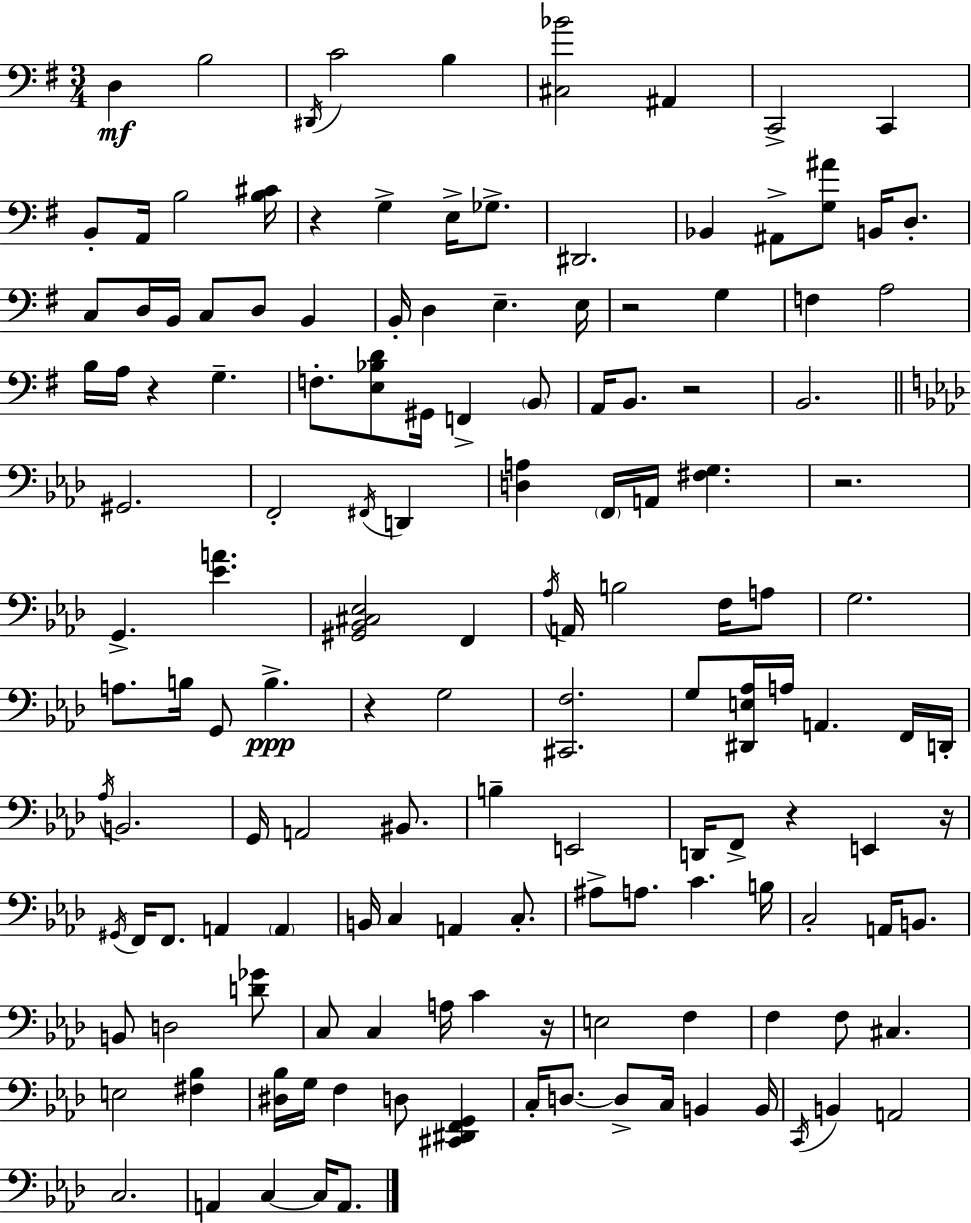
D3/q B3/h {D#2/s} C4/h B3/q [C#3,Bb4]/h A#2/q C2/h C2/q B2/e A2/s B3/h [B3,C#4]/s R/q G3/q E3/s Gb3/e. D#2/h. Bb2/q A#2/e [G3,A#4]/e B2/s D3/e. C3/e D3/s B2/s C3/e D3/e B2/q B2/s D3/q E3/q. E3/s R/h G3/q F3/q A3/h B3/s A3/s R/q G3/q. F3/e. [E3,Bb3,D4]/e G#2/s F2/q B2/e A2/s B2/e. R/h B2/h. G#2/h. F2/h {F#2/s} D2/q [D3,A3]/q F2/s A2/s [F#3,G3]/q. R/h. G2/q. [Eb4,A4]/q. [G#2,Bb2,C#3,Eb3]/h F2/q {Ab3/s} A2/s B3/h F3/s A3/e G3/h. A3/e. B3/s G2/e B3/q. R/q G3/h [C#2,F3]/h. G3/e [D#2,E3,Ab3]/s A3/s A2/q. F2/s D2/s {Ab3/s} B2/h. G2/s A2/h B#2/e. B3/q E2/h D2/s F2/e R/q E2/q R/s {G#2/s} F2/s F2/e. A2/q A2/q B2/s C3/q A2/q C3/e. A#3/e A3/e. C4/q. B3/s C3/h A2/s B2/e. B2/e D3/h [D4,Gb4]/e C3/e C3/q A3/s C4/q R/s E3/h F3/q F3/q F3/e C#3/q. E3/h [F#3,Bb3]/q [D#3,Bb3]/s G3/s F3/q D3/e [C#2,D#2,F2,G2]/q C3/s D3/e. D3/e C3/s B2/q B2/s {C2/s} B2/q A2/h C3/h. A2/q C3/q C3/s A2/e.